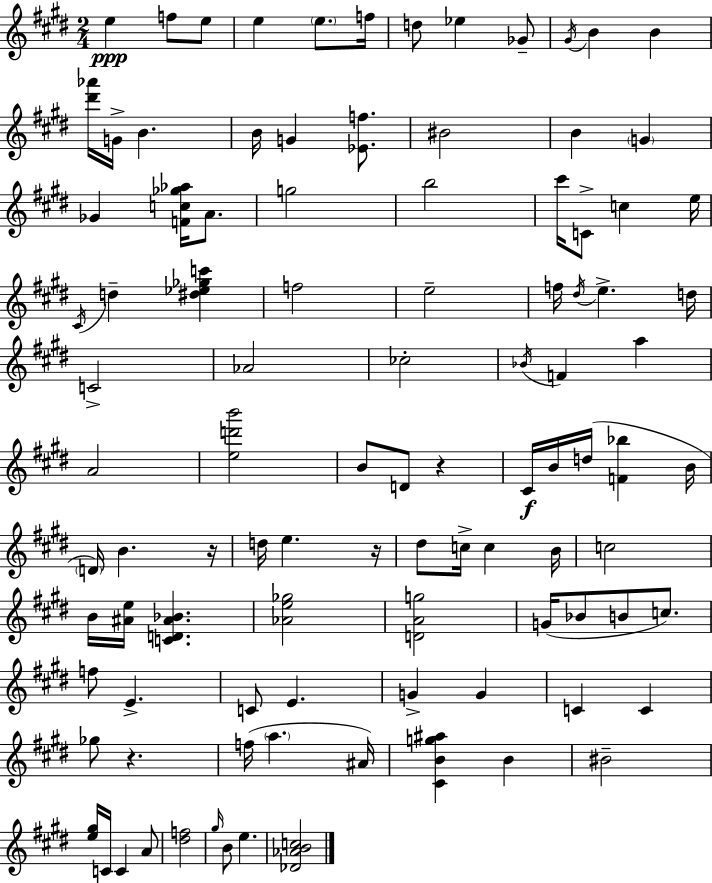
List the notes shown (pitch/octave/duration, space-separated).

E5/q F5/e E5/e E5/q E5/e. F5/s D5/e Eb5/q Gb4/e {G#4/s} B4/q B4/q [D#6,Ab6]/s G4/s B4/q. B4/s G4/q [Eb4,F5]/e. B#4/h B4/q G4/q Gb4/q [F4,C5,Gb5,Ab5]/s A4/e. G5/h B5/h C#6/s C4/e C5/q E5/s {C#4/s} D5/q [D#5,Eb5,Gb5,C6]/q F5/h E5/h F5/s {D#5/s} E5/q. D5/s C4/h Ab4/h Cb5/h {Bb4/s} F4/q A5/q A4/h [E5,D6,B6]/h B4/e D4/e R/q C#4/s B4/s D5/s [F4,Bb5]/q B4/s D4/s B4/q. R/s D5/s E5/q. R/s D#5/e C5/s C5/q B4/s C5/h B4/s [A#4,E5]/s [C4,D4,A#4,Bb4]/q. [Ab4,E5,Gb5]/h [D4,A4,G5]/h G4/s Bb4/e B4/e C5/e. F5/e E4/q. C4/e E4/q. G4/q G4/q C4/q C4/q Gb5/e R/q. F5/s A5/q. A#4/s [C#4,B4,G5,A#5]/q B4/q B#4/h [E5,G#5]/s C4/s C4/q A4/e [D#5,F5]/h {G#5/s} B4/e E5/q. [Db4,Ab4,B4,C5]/h